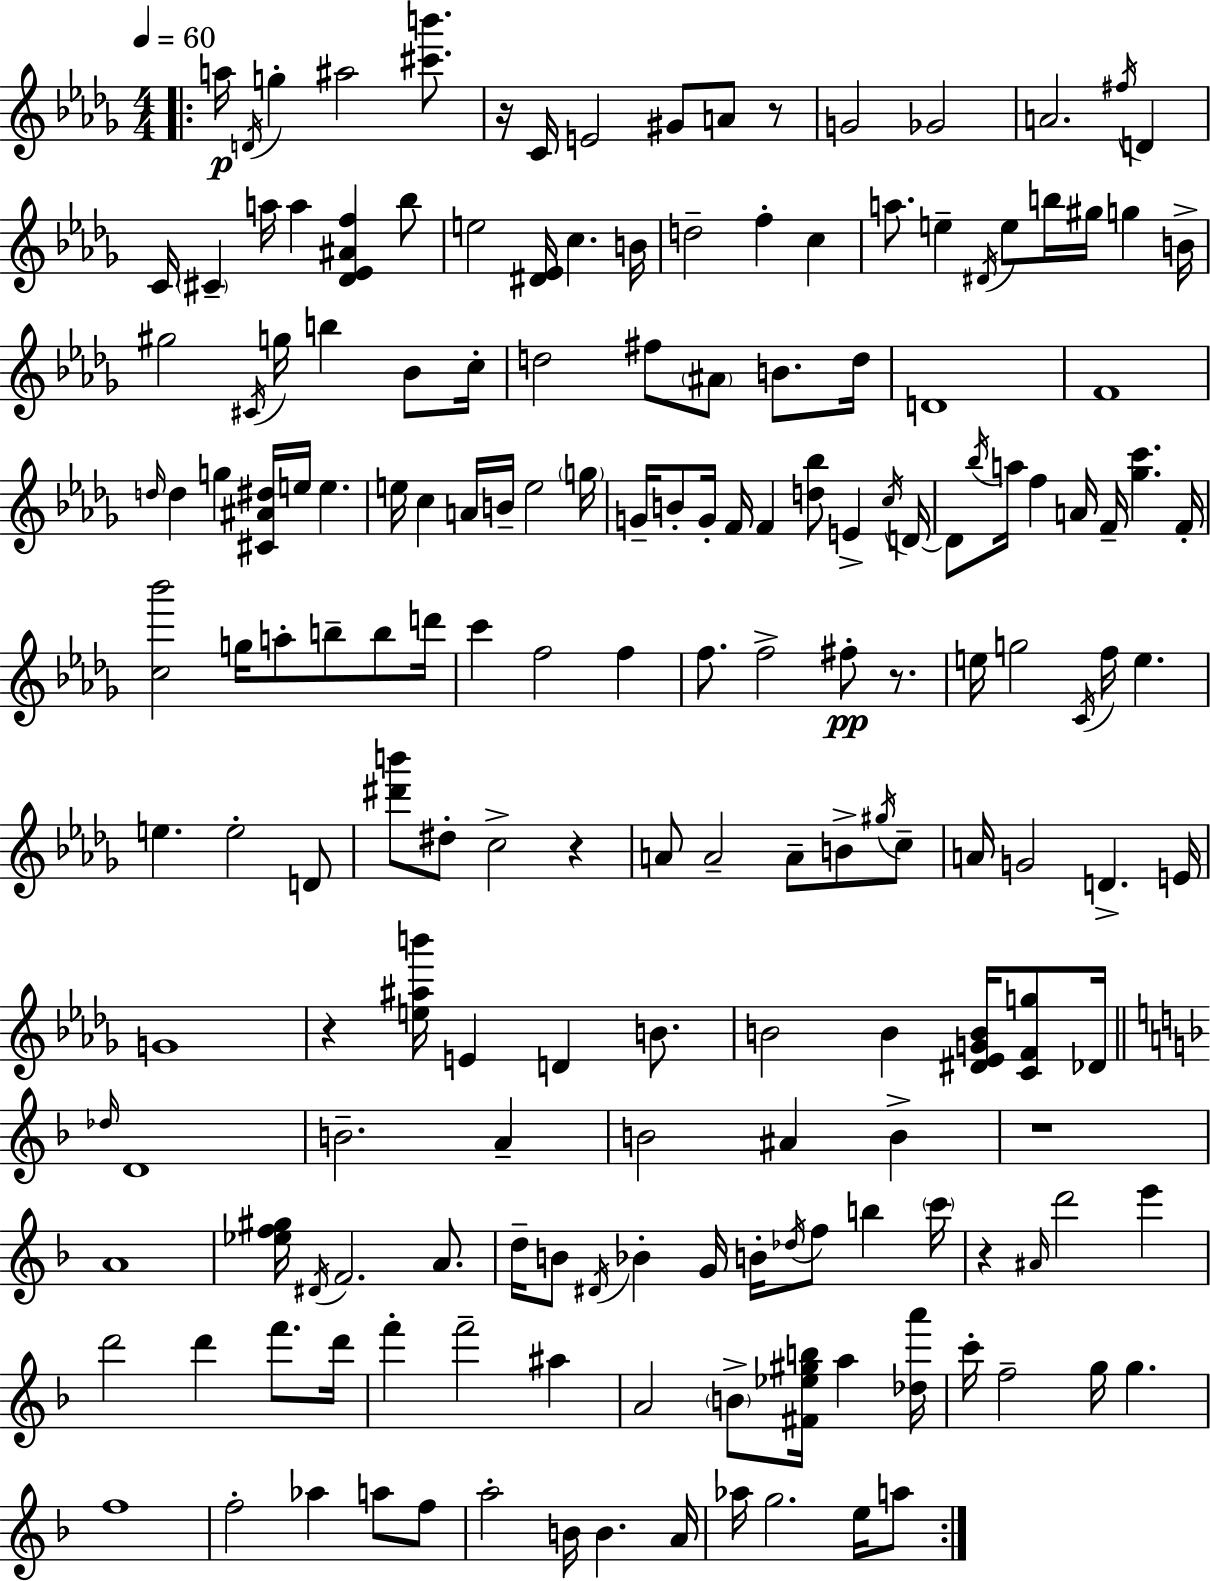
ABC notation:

X:1
T:
M:4/4
L:1/8
Q:1/4=60
K:Bbm
|: !p!=a/2 {/=D/2} .=g2 ^a4 [^c'=b']3/2 | z/2 C/2 =E4 ^G =A z | =G4 _G4 | =A6 {/^f/2} =D2 |
C/2 !tenuto!^C2 =a/2 =a2 [DE^Af]2 b | =e4 [^D_E]/2 c3 =B/2 | !tenuto!=d4 .f2 c2 | =a3/2 !tenuto!=e2 {/^D/2} =e =b/2 ^g/2 =g2 !accent!=B/2 |
^g4 {/^C/2} =g/2 =b2 _B .=c/2 | =d4 ^f ^A =B3/2 =d/2 | =D8 | F8 |
{=d/2} =d2 =g2 [^C^A^d]/2 =e/2 =e3 | =e/2 c2 =A/2 !tenuto!=B/2 =e4 =g/2 | !tenuto!=G/2 .=B .=G/2 F/2 F2 [=d_b] !accent!=E2 {/c/2} =D/2- | =D {/b/2} =a/2 f2 =A/2 !tenuto!F/2 [gc']3 .F/2 |
[cb']4 =g/2 .=a !tenuto!=b =b =d'/2 | c'2 f4 f2 | f3/2 !accent!f4 !pp!.^f z3/2 | =e/2 =g4 {/C/2} f/2 =e3 |
=e3 .=e4 =D | [^d'=b'] .^d !accent!c4 z2 | =A !tenuto!=A4 !tenuto!=A !accent!=B {/^g/2} !tenuto!c | =A/2 =G4 !accent!=D3 =E/2 |
=G8 | z2 [=e^a=b']/2 =E2 =D2 =B3/2 | =B4 =B2 [^DE=G=B]/2 [CF=g] _D/2 ||
K:F
{_d/2} =D8 | !tenuto!=B6 !tenuto!A2 | =B4 ^A2 !accent!=B2 | z8 |
A8 | [_ef^g]/2 {/^D/2} F6 A3/2 | !tenuto!d/2 =B {/^D/2} ._B2 G/2 .=B/2 {/_d/2} f =b2 c'/2 | z2 {^A/2} d'4 e'2 |
d'4 d'2 f'3/2 d'/2 | .f'2 !tenuto!f'4 ^a2 | A4 !accent!=B [^F_e^g=b]/2 a2 [_da']/2 | .c'/2 !tenuto!f4 g/2 g3 |
f8 | .f4 _a2 =a f | .a4 =B/2 =B3 A/2 | _a/2 g6 e/2 =a :|